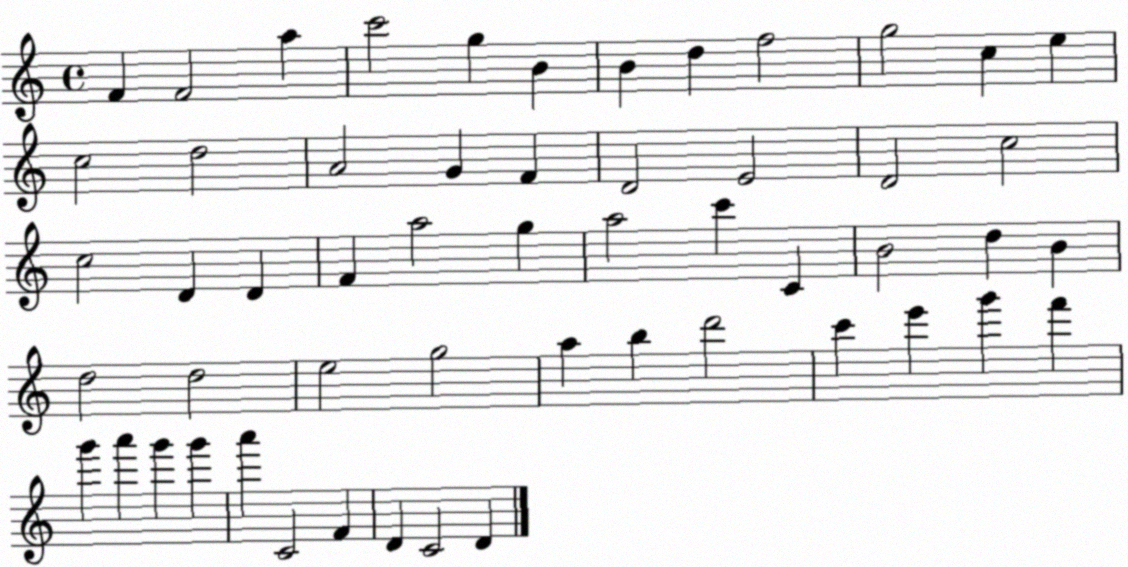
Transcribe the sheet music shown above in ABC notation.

X:1
T:
M:C
L:1/8
K:C
F2 F4 a2 | c'4 g2 B2 | B2 d2 f4 | g4 c2 e2 |
c4 d4 | A4 G2 F2 | D4 E4 | D4 c4 |
c4 D2 D2 | F2 a4 g2 | a4 c'2 C2 | B4 d2 B2 |
d4 d4 | e4 g4 | a2 b2 d'4 | c'2 e'2 g'2 f'2 |
g'2 a'2 g'2 g'2 | a'2 C4 F2 | D2 C4 D2 |]